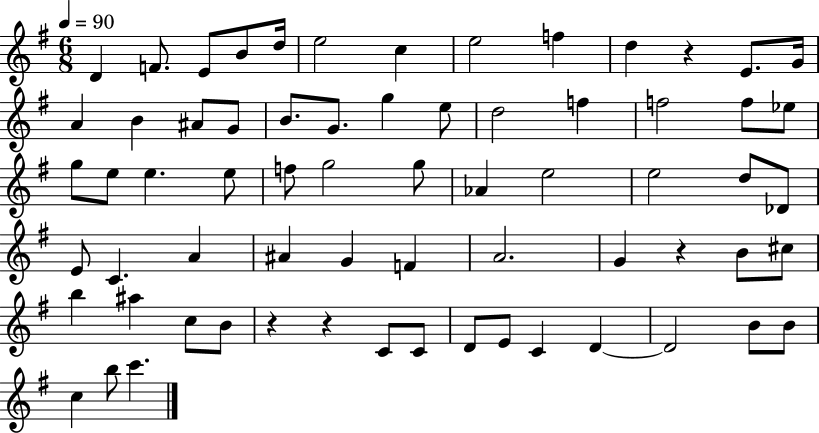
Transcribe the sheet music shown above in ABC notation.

X:1
T:
M:6/8
L:1/8
Q:1/4=90
K:G
D2 =F3/2 E B d/2 | e4 c2 | e4 =f2 | d2 z2 E3/2 G/2 |
A2 B2 ^A G | B3/2 G3/2 g2 e | d4 =f2 | =f4 =f _e |
g e e3 e | =f g4 g | _A2 e4 | e4 d _D |
E C3 A2 | ^A2 G2 =F2 | A6 | G2 z2 B ^c |
b2 ^a2 c B | z2 z2 C C | D E C2 D2- | D4 B B |
c2 b c'3 |]